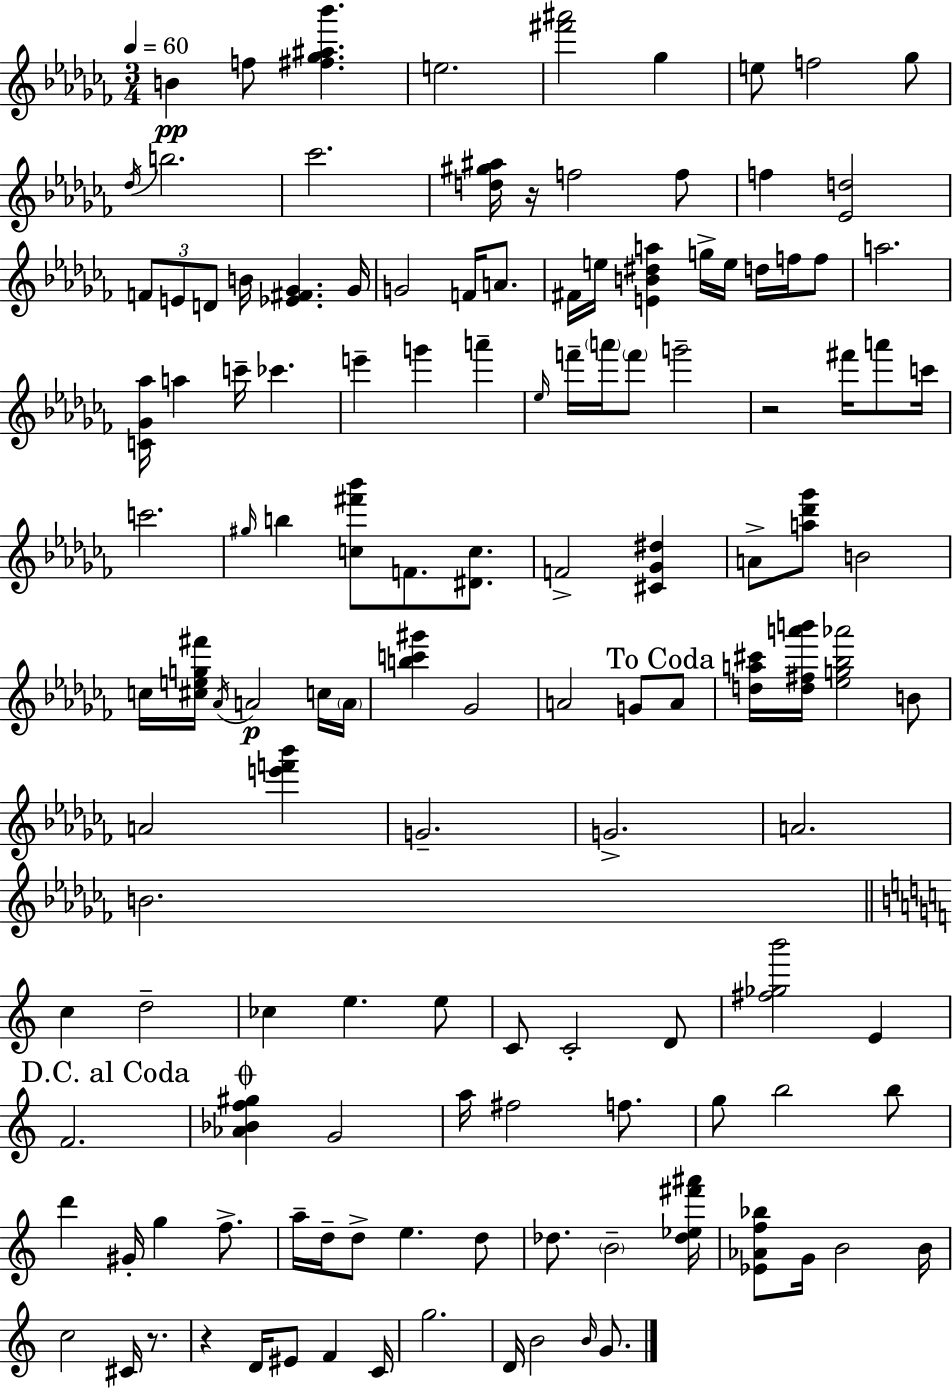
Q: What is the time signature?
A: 3/4